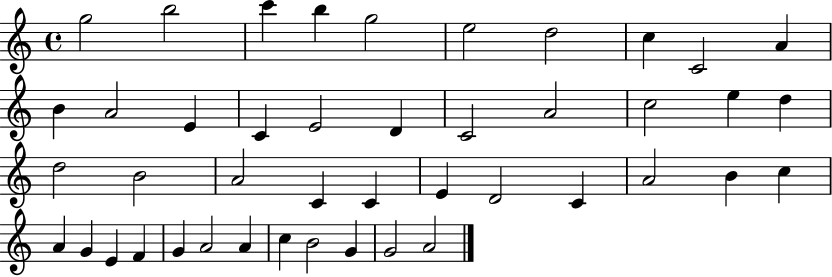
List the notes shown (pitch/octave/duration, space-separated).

G5/h B5/h C6/q B5/q G5/h E5/h D5/h C5/q C4/h A4/q B4/q A4/h E4/q C4/q E4/h D4/q C4/h A4/h C5/h E5/q D5/q D5/h B4/h A4/h C4/q C4/q E4/q D4/h C4/q A4/h B4/q C5/q A4/q G4/q E4/q F4/q G4/q A4/h A4/q C5/q B4/h G4/q G4/h A4/h